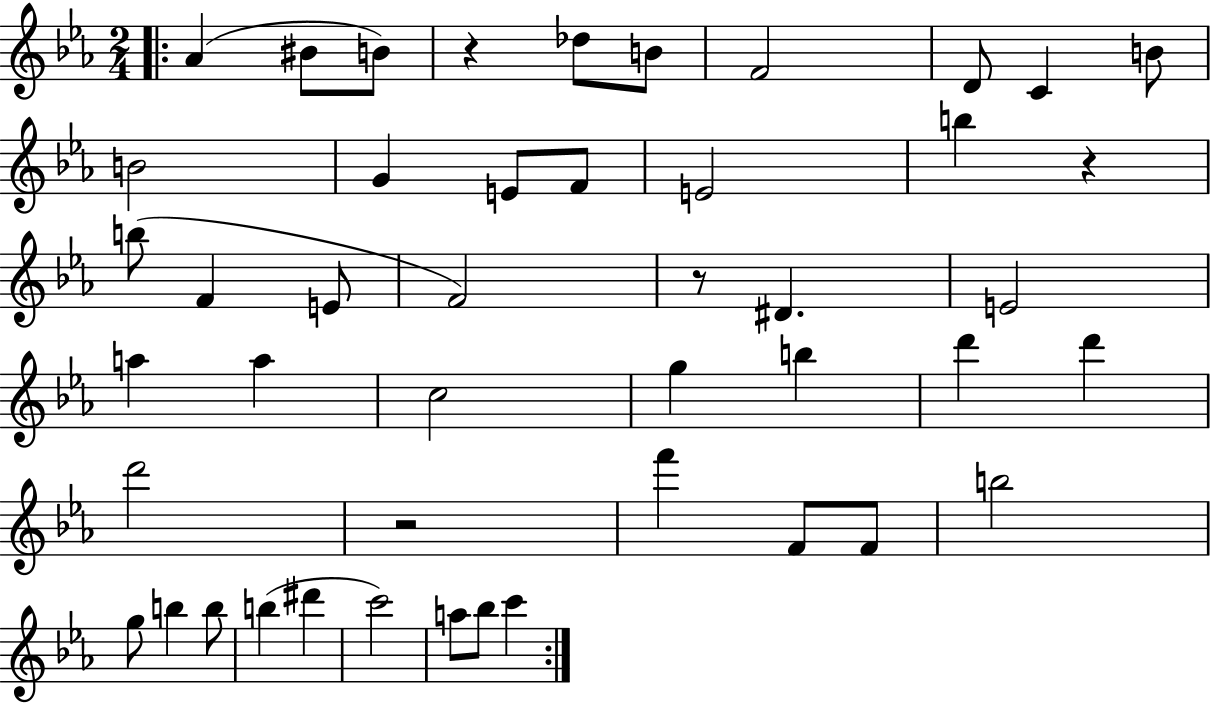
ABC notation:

X:1
T:
M:2/4
L:1/8
K:Eb
|: (A2 ^B =B) | z2 _d =B | F4 | D C2 =B |
=B4 | G2 =E F | =E4 | =b2 z2 |
(=b F2 =E | F4) | z ^D3 | =E4 |
=a2 =a2 | c4 | g2 =b2 | d'2 d'2 |
d'4 | z4 | f'2 F F | =b4 |
g =b2 =b | (=b2 ^d'2 | c'4) | =a b c'2 :|